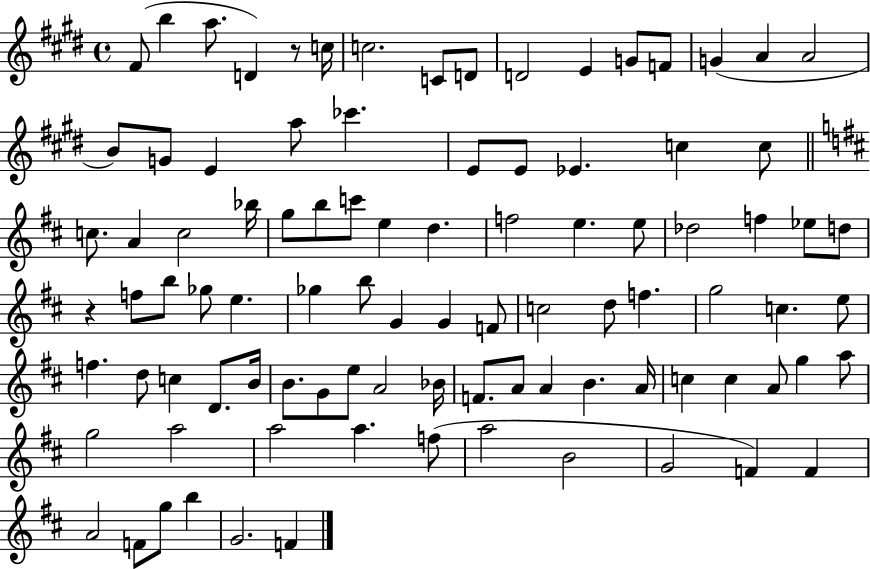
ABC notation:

X:1
T:
M:C
L:1/8
K:E
(F b2 a3/2 =D2) z =c/2 | =c6 =C =D | =D4 E2 =G =F | (=G2 A2 A4 |
B) =G E2 a _c'3 | E E _E3 =c2 =c ||
K:Bm
=c3/2 A2 =c4 _b/2 | g b =c' e2 d3 | =f4 e3 e | _d4 =f2 _e =d |
z2 =f b _g e3 | _g2 b =G2 =G2 =F | =c4 d =f3 | g4 =c3 e |
=f3 d =c2 D3/2 B/2 | B3/2 G e A4 _B/2 | =F3/2 A A2 B3 A/2 | =c2 =c2 A g2 a |
g4 a4 | a4 a3 (=f | a4 B4 | G4 =F2) =F2 |
A4 =F g b2 | G6 =F2 |]